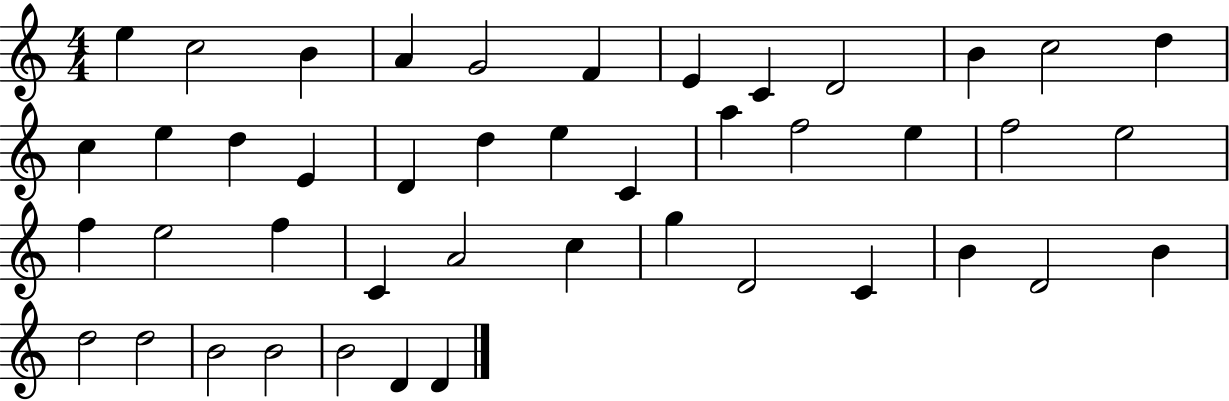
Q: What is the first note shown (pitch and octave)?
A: E5